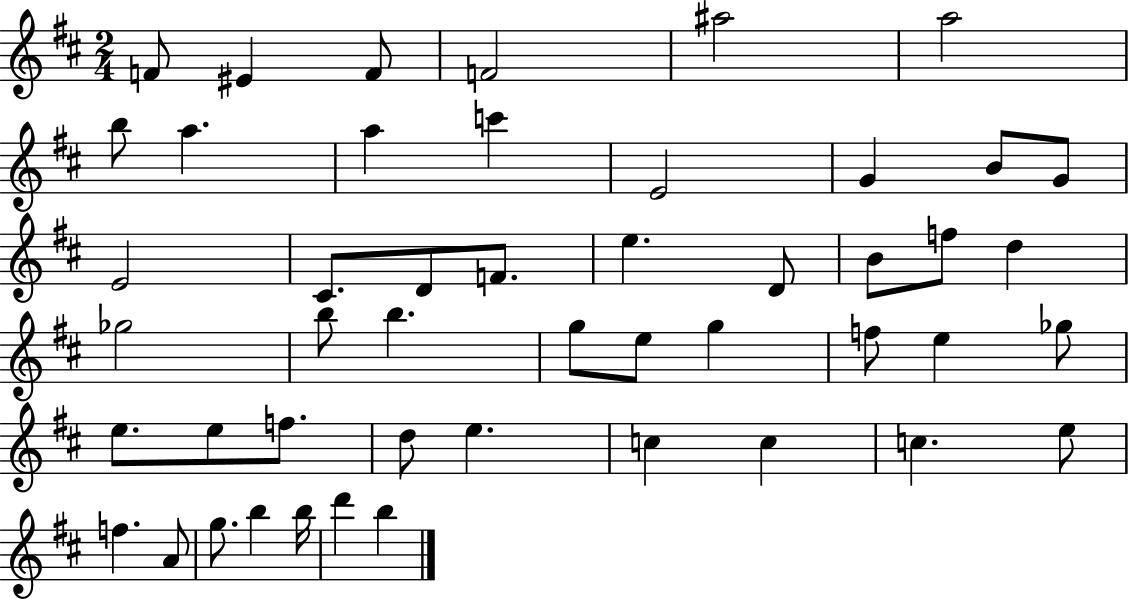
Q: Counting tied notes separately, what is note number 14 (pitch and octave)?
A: G4